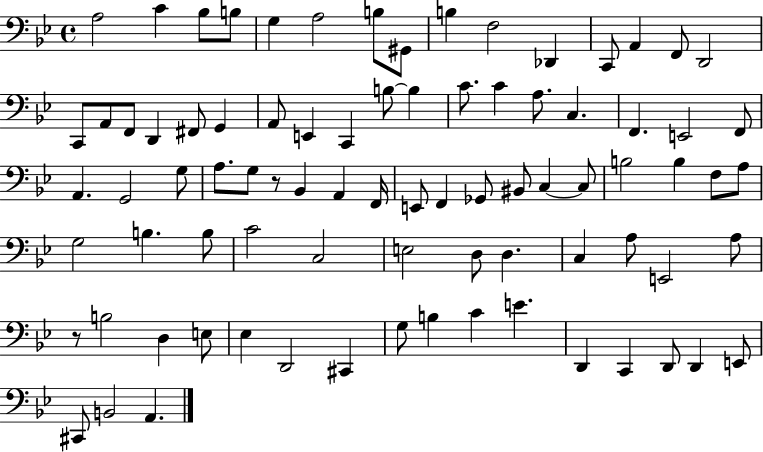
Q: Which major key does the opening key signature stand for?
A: Bb major